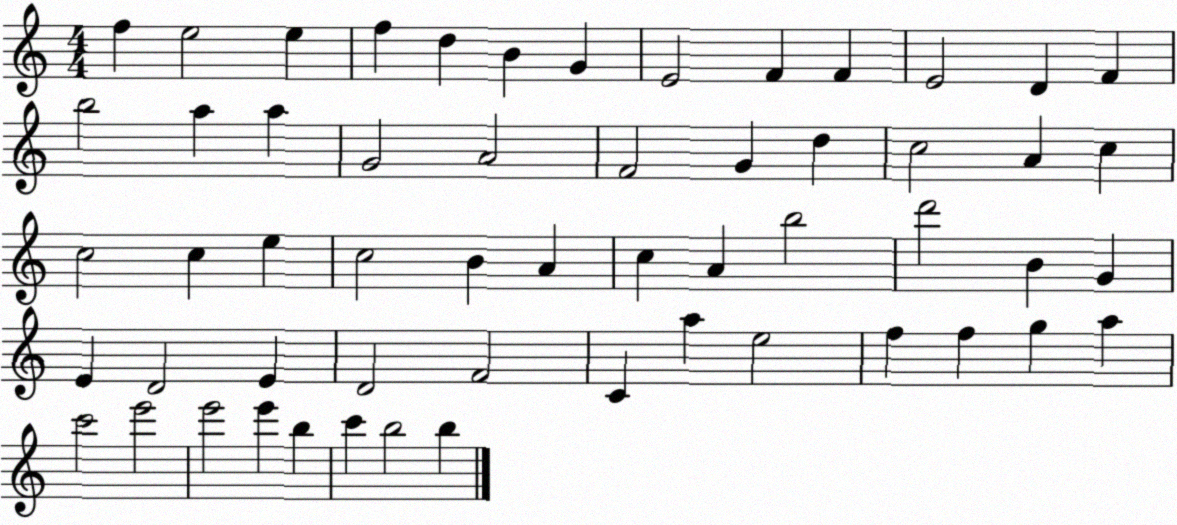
X:1
T:
M:4/4
L:1/8
K:C
f2 e4 e2 | f2 d2 B2 G2 | E4 F2 F2 | E4 D2 F2 |
b4 a2 a2 | G4 A4 | F4 G2 d2 | c4 A2 c2 |
c4 c2 e2 | c4 B2 A2 | c2 A2 b4 | d'4 B2 G2 |
E2 D4 E2 | D4 F4 | C2 a2 e4 | f2 f2 g2 a2 |
c'4 e'4 | e'4 e'2 b2 | c'2 b4 b2 |]